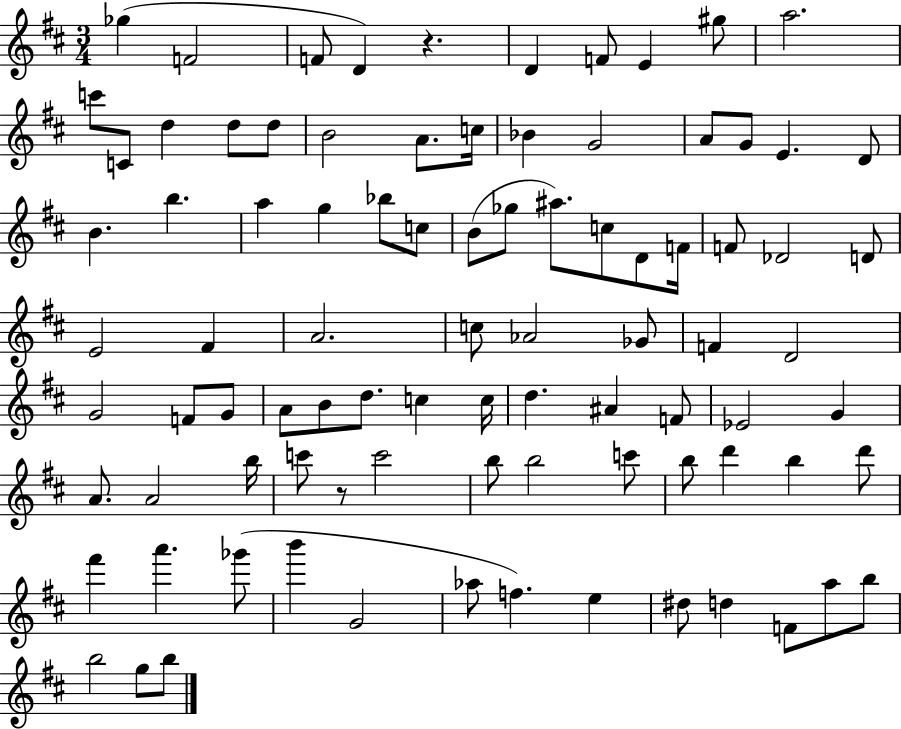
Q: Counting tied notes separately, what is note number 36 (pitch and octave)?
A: F4